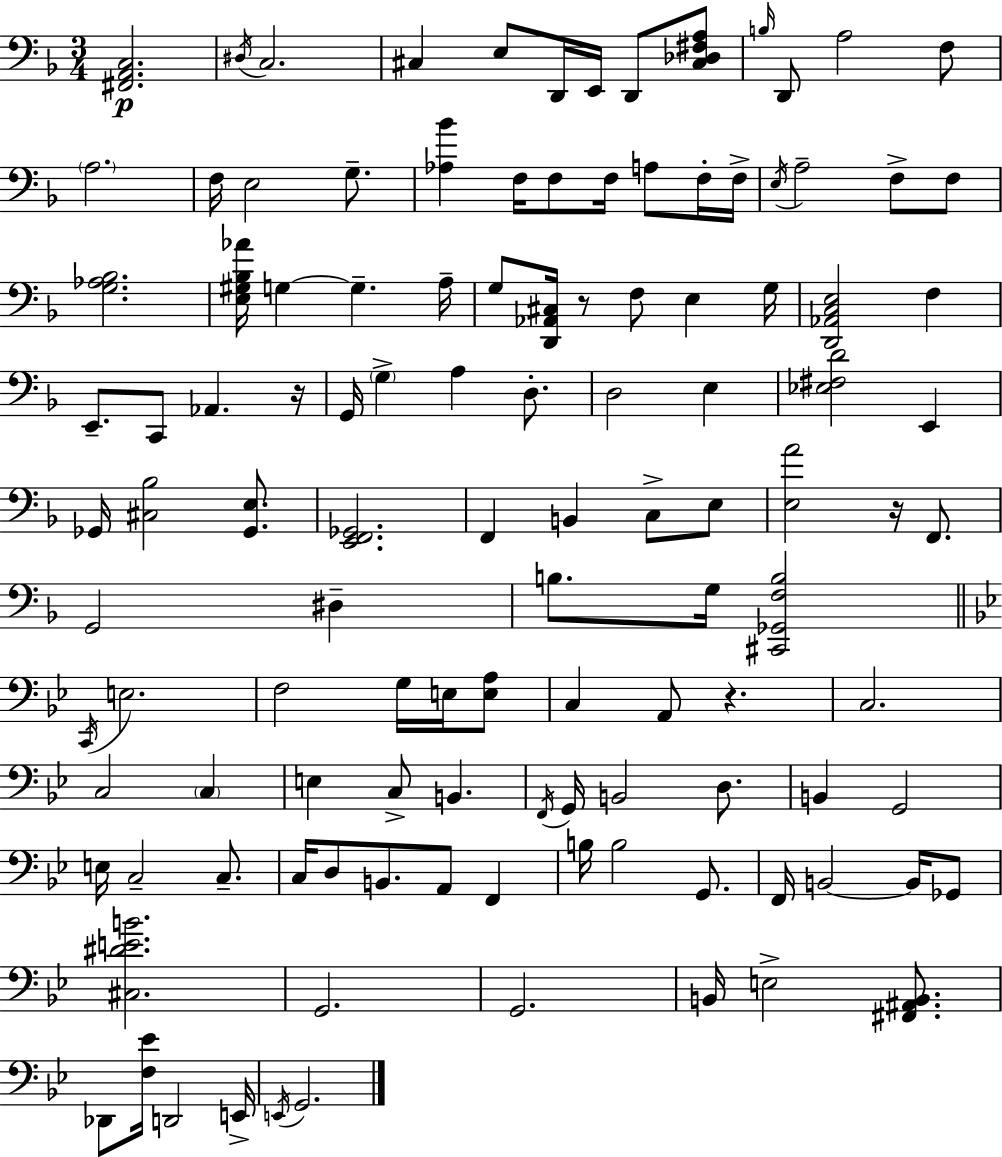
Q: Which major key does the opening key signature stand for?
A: F major